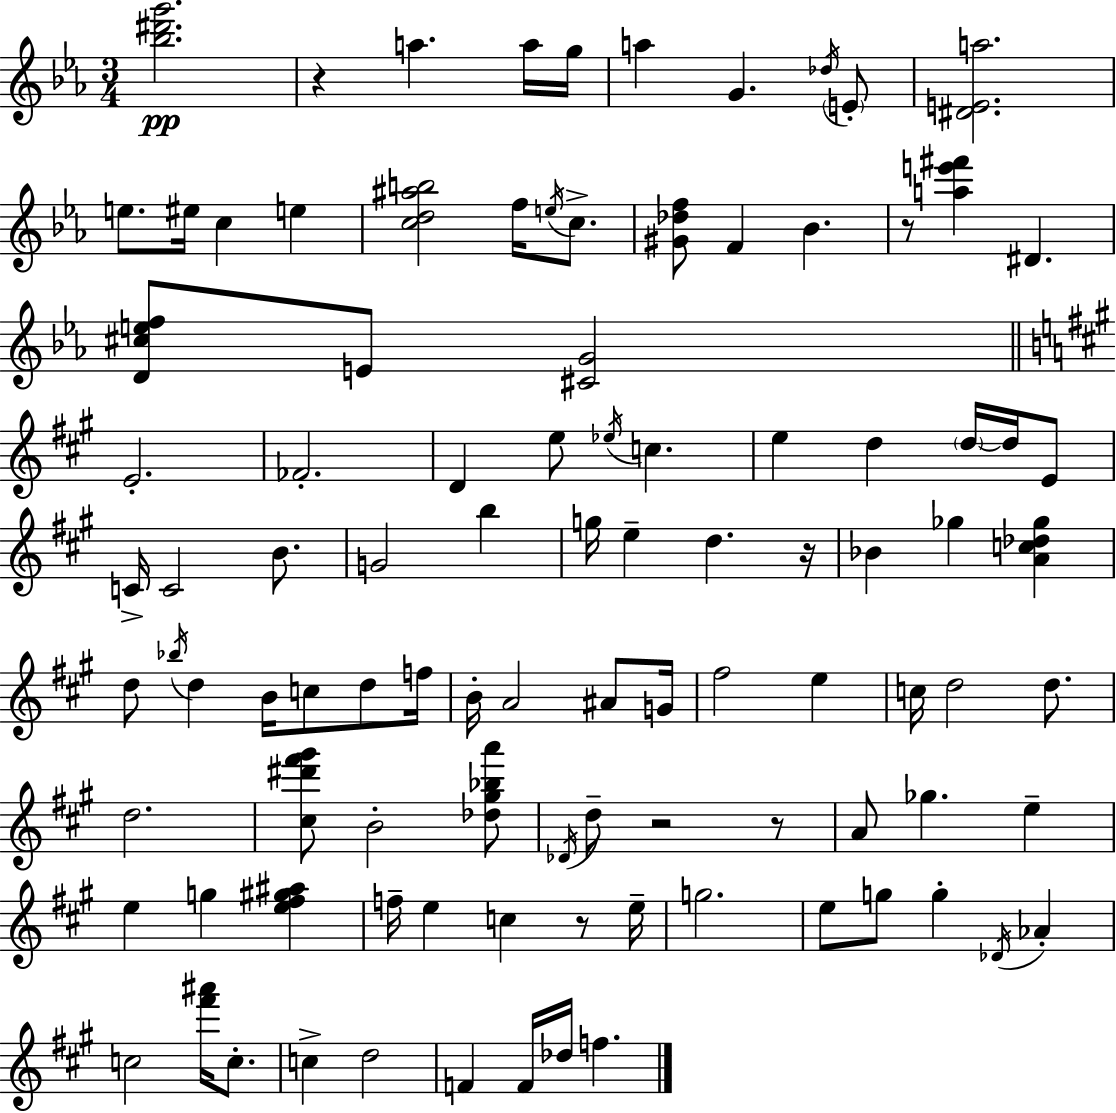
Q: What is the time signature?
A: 3/4